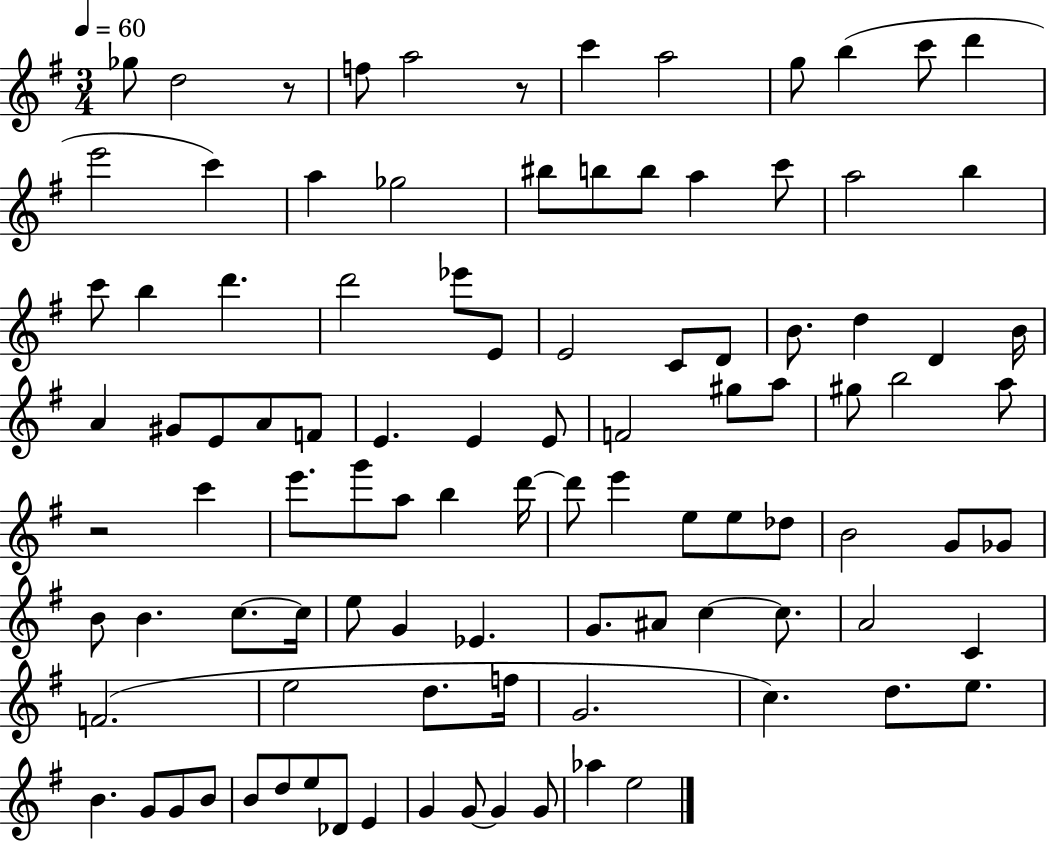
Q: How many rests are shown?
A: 3